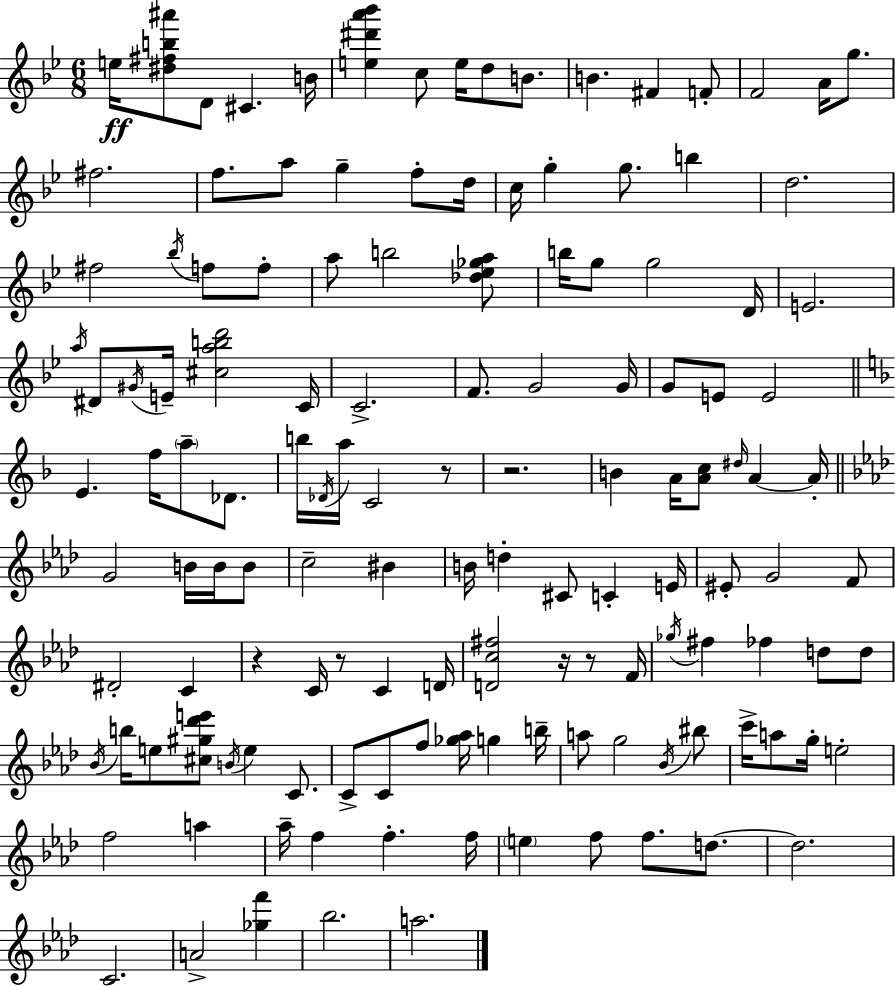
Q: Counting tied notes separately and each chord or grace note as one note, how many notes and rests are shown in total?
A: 135